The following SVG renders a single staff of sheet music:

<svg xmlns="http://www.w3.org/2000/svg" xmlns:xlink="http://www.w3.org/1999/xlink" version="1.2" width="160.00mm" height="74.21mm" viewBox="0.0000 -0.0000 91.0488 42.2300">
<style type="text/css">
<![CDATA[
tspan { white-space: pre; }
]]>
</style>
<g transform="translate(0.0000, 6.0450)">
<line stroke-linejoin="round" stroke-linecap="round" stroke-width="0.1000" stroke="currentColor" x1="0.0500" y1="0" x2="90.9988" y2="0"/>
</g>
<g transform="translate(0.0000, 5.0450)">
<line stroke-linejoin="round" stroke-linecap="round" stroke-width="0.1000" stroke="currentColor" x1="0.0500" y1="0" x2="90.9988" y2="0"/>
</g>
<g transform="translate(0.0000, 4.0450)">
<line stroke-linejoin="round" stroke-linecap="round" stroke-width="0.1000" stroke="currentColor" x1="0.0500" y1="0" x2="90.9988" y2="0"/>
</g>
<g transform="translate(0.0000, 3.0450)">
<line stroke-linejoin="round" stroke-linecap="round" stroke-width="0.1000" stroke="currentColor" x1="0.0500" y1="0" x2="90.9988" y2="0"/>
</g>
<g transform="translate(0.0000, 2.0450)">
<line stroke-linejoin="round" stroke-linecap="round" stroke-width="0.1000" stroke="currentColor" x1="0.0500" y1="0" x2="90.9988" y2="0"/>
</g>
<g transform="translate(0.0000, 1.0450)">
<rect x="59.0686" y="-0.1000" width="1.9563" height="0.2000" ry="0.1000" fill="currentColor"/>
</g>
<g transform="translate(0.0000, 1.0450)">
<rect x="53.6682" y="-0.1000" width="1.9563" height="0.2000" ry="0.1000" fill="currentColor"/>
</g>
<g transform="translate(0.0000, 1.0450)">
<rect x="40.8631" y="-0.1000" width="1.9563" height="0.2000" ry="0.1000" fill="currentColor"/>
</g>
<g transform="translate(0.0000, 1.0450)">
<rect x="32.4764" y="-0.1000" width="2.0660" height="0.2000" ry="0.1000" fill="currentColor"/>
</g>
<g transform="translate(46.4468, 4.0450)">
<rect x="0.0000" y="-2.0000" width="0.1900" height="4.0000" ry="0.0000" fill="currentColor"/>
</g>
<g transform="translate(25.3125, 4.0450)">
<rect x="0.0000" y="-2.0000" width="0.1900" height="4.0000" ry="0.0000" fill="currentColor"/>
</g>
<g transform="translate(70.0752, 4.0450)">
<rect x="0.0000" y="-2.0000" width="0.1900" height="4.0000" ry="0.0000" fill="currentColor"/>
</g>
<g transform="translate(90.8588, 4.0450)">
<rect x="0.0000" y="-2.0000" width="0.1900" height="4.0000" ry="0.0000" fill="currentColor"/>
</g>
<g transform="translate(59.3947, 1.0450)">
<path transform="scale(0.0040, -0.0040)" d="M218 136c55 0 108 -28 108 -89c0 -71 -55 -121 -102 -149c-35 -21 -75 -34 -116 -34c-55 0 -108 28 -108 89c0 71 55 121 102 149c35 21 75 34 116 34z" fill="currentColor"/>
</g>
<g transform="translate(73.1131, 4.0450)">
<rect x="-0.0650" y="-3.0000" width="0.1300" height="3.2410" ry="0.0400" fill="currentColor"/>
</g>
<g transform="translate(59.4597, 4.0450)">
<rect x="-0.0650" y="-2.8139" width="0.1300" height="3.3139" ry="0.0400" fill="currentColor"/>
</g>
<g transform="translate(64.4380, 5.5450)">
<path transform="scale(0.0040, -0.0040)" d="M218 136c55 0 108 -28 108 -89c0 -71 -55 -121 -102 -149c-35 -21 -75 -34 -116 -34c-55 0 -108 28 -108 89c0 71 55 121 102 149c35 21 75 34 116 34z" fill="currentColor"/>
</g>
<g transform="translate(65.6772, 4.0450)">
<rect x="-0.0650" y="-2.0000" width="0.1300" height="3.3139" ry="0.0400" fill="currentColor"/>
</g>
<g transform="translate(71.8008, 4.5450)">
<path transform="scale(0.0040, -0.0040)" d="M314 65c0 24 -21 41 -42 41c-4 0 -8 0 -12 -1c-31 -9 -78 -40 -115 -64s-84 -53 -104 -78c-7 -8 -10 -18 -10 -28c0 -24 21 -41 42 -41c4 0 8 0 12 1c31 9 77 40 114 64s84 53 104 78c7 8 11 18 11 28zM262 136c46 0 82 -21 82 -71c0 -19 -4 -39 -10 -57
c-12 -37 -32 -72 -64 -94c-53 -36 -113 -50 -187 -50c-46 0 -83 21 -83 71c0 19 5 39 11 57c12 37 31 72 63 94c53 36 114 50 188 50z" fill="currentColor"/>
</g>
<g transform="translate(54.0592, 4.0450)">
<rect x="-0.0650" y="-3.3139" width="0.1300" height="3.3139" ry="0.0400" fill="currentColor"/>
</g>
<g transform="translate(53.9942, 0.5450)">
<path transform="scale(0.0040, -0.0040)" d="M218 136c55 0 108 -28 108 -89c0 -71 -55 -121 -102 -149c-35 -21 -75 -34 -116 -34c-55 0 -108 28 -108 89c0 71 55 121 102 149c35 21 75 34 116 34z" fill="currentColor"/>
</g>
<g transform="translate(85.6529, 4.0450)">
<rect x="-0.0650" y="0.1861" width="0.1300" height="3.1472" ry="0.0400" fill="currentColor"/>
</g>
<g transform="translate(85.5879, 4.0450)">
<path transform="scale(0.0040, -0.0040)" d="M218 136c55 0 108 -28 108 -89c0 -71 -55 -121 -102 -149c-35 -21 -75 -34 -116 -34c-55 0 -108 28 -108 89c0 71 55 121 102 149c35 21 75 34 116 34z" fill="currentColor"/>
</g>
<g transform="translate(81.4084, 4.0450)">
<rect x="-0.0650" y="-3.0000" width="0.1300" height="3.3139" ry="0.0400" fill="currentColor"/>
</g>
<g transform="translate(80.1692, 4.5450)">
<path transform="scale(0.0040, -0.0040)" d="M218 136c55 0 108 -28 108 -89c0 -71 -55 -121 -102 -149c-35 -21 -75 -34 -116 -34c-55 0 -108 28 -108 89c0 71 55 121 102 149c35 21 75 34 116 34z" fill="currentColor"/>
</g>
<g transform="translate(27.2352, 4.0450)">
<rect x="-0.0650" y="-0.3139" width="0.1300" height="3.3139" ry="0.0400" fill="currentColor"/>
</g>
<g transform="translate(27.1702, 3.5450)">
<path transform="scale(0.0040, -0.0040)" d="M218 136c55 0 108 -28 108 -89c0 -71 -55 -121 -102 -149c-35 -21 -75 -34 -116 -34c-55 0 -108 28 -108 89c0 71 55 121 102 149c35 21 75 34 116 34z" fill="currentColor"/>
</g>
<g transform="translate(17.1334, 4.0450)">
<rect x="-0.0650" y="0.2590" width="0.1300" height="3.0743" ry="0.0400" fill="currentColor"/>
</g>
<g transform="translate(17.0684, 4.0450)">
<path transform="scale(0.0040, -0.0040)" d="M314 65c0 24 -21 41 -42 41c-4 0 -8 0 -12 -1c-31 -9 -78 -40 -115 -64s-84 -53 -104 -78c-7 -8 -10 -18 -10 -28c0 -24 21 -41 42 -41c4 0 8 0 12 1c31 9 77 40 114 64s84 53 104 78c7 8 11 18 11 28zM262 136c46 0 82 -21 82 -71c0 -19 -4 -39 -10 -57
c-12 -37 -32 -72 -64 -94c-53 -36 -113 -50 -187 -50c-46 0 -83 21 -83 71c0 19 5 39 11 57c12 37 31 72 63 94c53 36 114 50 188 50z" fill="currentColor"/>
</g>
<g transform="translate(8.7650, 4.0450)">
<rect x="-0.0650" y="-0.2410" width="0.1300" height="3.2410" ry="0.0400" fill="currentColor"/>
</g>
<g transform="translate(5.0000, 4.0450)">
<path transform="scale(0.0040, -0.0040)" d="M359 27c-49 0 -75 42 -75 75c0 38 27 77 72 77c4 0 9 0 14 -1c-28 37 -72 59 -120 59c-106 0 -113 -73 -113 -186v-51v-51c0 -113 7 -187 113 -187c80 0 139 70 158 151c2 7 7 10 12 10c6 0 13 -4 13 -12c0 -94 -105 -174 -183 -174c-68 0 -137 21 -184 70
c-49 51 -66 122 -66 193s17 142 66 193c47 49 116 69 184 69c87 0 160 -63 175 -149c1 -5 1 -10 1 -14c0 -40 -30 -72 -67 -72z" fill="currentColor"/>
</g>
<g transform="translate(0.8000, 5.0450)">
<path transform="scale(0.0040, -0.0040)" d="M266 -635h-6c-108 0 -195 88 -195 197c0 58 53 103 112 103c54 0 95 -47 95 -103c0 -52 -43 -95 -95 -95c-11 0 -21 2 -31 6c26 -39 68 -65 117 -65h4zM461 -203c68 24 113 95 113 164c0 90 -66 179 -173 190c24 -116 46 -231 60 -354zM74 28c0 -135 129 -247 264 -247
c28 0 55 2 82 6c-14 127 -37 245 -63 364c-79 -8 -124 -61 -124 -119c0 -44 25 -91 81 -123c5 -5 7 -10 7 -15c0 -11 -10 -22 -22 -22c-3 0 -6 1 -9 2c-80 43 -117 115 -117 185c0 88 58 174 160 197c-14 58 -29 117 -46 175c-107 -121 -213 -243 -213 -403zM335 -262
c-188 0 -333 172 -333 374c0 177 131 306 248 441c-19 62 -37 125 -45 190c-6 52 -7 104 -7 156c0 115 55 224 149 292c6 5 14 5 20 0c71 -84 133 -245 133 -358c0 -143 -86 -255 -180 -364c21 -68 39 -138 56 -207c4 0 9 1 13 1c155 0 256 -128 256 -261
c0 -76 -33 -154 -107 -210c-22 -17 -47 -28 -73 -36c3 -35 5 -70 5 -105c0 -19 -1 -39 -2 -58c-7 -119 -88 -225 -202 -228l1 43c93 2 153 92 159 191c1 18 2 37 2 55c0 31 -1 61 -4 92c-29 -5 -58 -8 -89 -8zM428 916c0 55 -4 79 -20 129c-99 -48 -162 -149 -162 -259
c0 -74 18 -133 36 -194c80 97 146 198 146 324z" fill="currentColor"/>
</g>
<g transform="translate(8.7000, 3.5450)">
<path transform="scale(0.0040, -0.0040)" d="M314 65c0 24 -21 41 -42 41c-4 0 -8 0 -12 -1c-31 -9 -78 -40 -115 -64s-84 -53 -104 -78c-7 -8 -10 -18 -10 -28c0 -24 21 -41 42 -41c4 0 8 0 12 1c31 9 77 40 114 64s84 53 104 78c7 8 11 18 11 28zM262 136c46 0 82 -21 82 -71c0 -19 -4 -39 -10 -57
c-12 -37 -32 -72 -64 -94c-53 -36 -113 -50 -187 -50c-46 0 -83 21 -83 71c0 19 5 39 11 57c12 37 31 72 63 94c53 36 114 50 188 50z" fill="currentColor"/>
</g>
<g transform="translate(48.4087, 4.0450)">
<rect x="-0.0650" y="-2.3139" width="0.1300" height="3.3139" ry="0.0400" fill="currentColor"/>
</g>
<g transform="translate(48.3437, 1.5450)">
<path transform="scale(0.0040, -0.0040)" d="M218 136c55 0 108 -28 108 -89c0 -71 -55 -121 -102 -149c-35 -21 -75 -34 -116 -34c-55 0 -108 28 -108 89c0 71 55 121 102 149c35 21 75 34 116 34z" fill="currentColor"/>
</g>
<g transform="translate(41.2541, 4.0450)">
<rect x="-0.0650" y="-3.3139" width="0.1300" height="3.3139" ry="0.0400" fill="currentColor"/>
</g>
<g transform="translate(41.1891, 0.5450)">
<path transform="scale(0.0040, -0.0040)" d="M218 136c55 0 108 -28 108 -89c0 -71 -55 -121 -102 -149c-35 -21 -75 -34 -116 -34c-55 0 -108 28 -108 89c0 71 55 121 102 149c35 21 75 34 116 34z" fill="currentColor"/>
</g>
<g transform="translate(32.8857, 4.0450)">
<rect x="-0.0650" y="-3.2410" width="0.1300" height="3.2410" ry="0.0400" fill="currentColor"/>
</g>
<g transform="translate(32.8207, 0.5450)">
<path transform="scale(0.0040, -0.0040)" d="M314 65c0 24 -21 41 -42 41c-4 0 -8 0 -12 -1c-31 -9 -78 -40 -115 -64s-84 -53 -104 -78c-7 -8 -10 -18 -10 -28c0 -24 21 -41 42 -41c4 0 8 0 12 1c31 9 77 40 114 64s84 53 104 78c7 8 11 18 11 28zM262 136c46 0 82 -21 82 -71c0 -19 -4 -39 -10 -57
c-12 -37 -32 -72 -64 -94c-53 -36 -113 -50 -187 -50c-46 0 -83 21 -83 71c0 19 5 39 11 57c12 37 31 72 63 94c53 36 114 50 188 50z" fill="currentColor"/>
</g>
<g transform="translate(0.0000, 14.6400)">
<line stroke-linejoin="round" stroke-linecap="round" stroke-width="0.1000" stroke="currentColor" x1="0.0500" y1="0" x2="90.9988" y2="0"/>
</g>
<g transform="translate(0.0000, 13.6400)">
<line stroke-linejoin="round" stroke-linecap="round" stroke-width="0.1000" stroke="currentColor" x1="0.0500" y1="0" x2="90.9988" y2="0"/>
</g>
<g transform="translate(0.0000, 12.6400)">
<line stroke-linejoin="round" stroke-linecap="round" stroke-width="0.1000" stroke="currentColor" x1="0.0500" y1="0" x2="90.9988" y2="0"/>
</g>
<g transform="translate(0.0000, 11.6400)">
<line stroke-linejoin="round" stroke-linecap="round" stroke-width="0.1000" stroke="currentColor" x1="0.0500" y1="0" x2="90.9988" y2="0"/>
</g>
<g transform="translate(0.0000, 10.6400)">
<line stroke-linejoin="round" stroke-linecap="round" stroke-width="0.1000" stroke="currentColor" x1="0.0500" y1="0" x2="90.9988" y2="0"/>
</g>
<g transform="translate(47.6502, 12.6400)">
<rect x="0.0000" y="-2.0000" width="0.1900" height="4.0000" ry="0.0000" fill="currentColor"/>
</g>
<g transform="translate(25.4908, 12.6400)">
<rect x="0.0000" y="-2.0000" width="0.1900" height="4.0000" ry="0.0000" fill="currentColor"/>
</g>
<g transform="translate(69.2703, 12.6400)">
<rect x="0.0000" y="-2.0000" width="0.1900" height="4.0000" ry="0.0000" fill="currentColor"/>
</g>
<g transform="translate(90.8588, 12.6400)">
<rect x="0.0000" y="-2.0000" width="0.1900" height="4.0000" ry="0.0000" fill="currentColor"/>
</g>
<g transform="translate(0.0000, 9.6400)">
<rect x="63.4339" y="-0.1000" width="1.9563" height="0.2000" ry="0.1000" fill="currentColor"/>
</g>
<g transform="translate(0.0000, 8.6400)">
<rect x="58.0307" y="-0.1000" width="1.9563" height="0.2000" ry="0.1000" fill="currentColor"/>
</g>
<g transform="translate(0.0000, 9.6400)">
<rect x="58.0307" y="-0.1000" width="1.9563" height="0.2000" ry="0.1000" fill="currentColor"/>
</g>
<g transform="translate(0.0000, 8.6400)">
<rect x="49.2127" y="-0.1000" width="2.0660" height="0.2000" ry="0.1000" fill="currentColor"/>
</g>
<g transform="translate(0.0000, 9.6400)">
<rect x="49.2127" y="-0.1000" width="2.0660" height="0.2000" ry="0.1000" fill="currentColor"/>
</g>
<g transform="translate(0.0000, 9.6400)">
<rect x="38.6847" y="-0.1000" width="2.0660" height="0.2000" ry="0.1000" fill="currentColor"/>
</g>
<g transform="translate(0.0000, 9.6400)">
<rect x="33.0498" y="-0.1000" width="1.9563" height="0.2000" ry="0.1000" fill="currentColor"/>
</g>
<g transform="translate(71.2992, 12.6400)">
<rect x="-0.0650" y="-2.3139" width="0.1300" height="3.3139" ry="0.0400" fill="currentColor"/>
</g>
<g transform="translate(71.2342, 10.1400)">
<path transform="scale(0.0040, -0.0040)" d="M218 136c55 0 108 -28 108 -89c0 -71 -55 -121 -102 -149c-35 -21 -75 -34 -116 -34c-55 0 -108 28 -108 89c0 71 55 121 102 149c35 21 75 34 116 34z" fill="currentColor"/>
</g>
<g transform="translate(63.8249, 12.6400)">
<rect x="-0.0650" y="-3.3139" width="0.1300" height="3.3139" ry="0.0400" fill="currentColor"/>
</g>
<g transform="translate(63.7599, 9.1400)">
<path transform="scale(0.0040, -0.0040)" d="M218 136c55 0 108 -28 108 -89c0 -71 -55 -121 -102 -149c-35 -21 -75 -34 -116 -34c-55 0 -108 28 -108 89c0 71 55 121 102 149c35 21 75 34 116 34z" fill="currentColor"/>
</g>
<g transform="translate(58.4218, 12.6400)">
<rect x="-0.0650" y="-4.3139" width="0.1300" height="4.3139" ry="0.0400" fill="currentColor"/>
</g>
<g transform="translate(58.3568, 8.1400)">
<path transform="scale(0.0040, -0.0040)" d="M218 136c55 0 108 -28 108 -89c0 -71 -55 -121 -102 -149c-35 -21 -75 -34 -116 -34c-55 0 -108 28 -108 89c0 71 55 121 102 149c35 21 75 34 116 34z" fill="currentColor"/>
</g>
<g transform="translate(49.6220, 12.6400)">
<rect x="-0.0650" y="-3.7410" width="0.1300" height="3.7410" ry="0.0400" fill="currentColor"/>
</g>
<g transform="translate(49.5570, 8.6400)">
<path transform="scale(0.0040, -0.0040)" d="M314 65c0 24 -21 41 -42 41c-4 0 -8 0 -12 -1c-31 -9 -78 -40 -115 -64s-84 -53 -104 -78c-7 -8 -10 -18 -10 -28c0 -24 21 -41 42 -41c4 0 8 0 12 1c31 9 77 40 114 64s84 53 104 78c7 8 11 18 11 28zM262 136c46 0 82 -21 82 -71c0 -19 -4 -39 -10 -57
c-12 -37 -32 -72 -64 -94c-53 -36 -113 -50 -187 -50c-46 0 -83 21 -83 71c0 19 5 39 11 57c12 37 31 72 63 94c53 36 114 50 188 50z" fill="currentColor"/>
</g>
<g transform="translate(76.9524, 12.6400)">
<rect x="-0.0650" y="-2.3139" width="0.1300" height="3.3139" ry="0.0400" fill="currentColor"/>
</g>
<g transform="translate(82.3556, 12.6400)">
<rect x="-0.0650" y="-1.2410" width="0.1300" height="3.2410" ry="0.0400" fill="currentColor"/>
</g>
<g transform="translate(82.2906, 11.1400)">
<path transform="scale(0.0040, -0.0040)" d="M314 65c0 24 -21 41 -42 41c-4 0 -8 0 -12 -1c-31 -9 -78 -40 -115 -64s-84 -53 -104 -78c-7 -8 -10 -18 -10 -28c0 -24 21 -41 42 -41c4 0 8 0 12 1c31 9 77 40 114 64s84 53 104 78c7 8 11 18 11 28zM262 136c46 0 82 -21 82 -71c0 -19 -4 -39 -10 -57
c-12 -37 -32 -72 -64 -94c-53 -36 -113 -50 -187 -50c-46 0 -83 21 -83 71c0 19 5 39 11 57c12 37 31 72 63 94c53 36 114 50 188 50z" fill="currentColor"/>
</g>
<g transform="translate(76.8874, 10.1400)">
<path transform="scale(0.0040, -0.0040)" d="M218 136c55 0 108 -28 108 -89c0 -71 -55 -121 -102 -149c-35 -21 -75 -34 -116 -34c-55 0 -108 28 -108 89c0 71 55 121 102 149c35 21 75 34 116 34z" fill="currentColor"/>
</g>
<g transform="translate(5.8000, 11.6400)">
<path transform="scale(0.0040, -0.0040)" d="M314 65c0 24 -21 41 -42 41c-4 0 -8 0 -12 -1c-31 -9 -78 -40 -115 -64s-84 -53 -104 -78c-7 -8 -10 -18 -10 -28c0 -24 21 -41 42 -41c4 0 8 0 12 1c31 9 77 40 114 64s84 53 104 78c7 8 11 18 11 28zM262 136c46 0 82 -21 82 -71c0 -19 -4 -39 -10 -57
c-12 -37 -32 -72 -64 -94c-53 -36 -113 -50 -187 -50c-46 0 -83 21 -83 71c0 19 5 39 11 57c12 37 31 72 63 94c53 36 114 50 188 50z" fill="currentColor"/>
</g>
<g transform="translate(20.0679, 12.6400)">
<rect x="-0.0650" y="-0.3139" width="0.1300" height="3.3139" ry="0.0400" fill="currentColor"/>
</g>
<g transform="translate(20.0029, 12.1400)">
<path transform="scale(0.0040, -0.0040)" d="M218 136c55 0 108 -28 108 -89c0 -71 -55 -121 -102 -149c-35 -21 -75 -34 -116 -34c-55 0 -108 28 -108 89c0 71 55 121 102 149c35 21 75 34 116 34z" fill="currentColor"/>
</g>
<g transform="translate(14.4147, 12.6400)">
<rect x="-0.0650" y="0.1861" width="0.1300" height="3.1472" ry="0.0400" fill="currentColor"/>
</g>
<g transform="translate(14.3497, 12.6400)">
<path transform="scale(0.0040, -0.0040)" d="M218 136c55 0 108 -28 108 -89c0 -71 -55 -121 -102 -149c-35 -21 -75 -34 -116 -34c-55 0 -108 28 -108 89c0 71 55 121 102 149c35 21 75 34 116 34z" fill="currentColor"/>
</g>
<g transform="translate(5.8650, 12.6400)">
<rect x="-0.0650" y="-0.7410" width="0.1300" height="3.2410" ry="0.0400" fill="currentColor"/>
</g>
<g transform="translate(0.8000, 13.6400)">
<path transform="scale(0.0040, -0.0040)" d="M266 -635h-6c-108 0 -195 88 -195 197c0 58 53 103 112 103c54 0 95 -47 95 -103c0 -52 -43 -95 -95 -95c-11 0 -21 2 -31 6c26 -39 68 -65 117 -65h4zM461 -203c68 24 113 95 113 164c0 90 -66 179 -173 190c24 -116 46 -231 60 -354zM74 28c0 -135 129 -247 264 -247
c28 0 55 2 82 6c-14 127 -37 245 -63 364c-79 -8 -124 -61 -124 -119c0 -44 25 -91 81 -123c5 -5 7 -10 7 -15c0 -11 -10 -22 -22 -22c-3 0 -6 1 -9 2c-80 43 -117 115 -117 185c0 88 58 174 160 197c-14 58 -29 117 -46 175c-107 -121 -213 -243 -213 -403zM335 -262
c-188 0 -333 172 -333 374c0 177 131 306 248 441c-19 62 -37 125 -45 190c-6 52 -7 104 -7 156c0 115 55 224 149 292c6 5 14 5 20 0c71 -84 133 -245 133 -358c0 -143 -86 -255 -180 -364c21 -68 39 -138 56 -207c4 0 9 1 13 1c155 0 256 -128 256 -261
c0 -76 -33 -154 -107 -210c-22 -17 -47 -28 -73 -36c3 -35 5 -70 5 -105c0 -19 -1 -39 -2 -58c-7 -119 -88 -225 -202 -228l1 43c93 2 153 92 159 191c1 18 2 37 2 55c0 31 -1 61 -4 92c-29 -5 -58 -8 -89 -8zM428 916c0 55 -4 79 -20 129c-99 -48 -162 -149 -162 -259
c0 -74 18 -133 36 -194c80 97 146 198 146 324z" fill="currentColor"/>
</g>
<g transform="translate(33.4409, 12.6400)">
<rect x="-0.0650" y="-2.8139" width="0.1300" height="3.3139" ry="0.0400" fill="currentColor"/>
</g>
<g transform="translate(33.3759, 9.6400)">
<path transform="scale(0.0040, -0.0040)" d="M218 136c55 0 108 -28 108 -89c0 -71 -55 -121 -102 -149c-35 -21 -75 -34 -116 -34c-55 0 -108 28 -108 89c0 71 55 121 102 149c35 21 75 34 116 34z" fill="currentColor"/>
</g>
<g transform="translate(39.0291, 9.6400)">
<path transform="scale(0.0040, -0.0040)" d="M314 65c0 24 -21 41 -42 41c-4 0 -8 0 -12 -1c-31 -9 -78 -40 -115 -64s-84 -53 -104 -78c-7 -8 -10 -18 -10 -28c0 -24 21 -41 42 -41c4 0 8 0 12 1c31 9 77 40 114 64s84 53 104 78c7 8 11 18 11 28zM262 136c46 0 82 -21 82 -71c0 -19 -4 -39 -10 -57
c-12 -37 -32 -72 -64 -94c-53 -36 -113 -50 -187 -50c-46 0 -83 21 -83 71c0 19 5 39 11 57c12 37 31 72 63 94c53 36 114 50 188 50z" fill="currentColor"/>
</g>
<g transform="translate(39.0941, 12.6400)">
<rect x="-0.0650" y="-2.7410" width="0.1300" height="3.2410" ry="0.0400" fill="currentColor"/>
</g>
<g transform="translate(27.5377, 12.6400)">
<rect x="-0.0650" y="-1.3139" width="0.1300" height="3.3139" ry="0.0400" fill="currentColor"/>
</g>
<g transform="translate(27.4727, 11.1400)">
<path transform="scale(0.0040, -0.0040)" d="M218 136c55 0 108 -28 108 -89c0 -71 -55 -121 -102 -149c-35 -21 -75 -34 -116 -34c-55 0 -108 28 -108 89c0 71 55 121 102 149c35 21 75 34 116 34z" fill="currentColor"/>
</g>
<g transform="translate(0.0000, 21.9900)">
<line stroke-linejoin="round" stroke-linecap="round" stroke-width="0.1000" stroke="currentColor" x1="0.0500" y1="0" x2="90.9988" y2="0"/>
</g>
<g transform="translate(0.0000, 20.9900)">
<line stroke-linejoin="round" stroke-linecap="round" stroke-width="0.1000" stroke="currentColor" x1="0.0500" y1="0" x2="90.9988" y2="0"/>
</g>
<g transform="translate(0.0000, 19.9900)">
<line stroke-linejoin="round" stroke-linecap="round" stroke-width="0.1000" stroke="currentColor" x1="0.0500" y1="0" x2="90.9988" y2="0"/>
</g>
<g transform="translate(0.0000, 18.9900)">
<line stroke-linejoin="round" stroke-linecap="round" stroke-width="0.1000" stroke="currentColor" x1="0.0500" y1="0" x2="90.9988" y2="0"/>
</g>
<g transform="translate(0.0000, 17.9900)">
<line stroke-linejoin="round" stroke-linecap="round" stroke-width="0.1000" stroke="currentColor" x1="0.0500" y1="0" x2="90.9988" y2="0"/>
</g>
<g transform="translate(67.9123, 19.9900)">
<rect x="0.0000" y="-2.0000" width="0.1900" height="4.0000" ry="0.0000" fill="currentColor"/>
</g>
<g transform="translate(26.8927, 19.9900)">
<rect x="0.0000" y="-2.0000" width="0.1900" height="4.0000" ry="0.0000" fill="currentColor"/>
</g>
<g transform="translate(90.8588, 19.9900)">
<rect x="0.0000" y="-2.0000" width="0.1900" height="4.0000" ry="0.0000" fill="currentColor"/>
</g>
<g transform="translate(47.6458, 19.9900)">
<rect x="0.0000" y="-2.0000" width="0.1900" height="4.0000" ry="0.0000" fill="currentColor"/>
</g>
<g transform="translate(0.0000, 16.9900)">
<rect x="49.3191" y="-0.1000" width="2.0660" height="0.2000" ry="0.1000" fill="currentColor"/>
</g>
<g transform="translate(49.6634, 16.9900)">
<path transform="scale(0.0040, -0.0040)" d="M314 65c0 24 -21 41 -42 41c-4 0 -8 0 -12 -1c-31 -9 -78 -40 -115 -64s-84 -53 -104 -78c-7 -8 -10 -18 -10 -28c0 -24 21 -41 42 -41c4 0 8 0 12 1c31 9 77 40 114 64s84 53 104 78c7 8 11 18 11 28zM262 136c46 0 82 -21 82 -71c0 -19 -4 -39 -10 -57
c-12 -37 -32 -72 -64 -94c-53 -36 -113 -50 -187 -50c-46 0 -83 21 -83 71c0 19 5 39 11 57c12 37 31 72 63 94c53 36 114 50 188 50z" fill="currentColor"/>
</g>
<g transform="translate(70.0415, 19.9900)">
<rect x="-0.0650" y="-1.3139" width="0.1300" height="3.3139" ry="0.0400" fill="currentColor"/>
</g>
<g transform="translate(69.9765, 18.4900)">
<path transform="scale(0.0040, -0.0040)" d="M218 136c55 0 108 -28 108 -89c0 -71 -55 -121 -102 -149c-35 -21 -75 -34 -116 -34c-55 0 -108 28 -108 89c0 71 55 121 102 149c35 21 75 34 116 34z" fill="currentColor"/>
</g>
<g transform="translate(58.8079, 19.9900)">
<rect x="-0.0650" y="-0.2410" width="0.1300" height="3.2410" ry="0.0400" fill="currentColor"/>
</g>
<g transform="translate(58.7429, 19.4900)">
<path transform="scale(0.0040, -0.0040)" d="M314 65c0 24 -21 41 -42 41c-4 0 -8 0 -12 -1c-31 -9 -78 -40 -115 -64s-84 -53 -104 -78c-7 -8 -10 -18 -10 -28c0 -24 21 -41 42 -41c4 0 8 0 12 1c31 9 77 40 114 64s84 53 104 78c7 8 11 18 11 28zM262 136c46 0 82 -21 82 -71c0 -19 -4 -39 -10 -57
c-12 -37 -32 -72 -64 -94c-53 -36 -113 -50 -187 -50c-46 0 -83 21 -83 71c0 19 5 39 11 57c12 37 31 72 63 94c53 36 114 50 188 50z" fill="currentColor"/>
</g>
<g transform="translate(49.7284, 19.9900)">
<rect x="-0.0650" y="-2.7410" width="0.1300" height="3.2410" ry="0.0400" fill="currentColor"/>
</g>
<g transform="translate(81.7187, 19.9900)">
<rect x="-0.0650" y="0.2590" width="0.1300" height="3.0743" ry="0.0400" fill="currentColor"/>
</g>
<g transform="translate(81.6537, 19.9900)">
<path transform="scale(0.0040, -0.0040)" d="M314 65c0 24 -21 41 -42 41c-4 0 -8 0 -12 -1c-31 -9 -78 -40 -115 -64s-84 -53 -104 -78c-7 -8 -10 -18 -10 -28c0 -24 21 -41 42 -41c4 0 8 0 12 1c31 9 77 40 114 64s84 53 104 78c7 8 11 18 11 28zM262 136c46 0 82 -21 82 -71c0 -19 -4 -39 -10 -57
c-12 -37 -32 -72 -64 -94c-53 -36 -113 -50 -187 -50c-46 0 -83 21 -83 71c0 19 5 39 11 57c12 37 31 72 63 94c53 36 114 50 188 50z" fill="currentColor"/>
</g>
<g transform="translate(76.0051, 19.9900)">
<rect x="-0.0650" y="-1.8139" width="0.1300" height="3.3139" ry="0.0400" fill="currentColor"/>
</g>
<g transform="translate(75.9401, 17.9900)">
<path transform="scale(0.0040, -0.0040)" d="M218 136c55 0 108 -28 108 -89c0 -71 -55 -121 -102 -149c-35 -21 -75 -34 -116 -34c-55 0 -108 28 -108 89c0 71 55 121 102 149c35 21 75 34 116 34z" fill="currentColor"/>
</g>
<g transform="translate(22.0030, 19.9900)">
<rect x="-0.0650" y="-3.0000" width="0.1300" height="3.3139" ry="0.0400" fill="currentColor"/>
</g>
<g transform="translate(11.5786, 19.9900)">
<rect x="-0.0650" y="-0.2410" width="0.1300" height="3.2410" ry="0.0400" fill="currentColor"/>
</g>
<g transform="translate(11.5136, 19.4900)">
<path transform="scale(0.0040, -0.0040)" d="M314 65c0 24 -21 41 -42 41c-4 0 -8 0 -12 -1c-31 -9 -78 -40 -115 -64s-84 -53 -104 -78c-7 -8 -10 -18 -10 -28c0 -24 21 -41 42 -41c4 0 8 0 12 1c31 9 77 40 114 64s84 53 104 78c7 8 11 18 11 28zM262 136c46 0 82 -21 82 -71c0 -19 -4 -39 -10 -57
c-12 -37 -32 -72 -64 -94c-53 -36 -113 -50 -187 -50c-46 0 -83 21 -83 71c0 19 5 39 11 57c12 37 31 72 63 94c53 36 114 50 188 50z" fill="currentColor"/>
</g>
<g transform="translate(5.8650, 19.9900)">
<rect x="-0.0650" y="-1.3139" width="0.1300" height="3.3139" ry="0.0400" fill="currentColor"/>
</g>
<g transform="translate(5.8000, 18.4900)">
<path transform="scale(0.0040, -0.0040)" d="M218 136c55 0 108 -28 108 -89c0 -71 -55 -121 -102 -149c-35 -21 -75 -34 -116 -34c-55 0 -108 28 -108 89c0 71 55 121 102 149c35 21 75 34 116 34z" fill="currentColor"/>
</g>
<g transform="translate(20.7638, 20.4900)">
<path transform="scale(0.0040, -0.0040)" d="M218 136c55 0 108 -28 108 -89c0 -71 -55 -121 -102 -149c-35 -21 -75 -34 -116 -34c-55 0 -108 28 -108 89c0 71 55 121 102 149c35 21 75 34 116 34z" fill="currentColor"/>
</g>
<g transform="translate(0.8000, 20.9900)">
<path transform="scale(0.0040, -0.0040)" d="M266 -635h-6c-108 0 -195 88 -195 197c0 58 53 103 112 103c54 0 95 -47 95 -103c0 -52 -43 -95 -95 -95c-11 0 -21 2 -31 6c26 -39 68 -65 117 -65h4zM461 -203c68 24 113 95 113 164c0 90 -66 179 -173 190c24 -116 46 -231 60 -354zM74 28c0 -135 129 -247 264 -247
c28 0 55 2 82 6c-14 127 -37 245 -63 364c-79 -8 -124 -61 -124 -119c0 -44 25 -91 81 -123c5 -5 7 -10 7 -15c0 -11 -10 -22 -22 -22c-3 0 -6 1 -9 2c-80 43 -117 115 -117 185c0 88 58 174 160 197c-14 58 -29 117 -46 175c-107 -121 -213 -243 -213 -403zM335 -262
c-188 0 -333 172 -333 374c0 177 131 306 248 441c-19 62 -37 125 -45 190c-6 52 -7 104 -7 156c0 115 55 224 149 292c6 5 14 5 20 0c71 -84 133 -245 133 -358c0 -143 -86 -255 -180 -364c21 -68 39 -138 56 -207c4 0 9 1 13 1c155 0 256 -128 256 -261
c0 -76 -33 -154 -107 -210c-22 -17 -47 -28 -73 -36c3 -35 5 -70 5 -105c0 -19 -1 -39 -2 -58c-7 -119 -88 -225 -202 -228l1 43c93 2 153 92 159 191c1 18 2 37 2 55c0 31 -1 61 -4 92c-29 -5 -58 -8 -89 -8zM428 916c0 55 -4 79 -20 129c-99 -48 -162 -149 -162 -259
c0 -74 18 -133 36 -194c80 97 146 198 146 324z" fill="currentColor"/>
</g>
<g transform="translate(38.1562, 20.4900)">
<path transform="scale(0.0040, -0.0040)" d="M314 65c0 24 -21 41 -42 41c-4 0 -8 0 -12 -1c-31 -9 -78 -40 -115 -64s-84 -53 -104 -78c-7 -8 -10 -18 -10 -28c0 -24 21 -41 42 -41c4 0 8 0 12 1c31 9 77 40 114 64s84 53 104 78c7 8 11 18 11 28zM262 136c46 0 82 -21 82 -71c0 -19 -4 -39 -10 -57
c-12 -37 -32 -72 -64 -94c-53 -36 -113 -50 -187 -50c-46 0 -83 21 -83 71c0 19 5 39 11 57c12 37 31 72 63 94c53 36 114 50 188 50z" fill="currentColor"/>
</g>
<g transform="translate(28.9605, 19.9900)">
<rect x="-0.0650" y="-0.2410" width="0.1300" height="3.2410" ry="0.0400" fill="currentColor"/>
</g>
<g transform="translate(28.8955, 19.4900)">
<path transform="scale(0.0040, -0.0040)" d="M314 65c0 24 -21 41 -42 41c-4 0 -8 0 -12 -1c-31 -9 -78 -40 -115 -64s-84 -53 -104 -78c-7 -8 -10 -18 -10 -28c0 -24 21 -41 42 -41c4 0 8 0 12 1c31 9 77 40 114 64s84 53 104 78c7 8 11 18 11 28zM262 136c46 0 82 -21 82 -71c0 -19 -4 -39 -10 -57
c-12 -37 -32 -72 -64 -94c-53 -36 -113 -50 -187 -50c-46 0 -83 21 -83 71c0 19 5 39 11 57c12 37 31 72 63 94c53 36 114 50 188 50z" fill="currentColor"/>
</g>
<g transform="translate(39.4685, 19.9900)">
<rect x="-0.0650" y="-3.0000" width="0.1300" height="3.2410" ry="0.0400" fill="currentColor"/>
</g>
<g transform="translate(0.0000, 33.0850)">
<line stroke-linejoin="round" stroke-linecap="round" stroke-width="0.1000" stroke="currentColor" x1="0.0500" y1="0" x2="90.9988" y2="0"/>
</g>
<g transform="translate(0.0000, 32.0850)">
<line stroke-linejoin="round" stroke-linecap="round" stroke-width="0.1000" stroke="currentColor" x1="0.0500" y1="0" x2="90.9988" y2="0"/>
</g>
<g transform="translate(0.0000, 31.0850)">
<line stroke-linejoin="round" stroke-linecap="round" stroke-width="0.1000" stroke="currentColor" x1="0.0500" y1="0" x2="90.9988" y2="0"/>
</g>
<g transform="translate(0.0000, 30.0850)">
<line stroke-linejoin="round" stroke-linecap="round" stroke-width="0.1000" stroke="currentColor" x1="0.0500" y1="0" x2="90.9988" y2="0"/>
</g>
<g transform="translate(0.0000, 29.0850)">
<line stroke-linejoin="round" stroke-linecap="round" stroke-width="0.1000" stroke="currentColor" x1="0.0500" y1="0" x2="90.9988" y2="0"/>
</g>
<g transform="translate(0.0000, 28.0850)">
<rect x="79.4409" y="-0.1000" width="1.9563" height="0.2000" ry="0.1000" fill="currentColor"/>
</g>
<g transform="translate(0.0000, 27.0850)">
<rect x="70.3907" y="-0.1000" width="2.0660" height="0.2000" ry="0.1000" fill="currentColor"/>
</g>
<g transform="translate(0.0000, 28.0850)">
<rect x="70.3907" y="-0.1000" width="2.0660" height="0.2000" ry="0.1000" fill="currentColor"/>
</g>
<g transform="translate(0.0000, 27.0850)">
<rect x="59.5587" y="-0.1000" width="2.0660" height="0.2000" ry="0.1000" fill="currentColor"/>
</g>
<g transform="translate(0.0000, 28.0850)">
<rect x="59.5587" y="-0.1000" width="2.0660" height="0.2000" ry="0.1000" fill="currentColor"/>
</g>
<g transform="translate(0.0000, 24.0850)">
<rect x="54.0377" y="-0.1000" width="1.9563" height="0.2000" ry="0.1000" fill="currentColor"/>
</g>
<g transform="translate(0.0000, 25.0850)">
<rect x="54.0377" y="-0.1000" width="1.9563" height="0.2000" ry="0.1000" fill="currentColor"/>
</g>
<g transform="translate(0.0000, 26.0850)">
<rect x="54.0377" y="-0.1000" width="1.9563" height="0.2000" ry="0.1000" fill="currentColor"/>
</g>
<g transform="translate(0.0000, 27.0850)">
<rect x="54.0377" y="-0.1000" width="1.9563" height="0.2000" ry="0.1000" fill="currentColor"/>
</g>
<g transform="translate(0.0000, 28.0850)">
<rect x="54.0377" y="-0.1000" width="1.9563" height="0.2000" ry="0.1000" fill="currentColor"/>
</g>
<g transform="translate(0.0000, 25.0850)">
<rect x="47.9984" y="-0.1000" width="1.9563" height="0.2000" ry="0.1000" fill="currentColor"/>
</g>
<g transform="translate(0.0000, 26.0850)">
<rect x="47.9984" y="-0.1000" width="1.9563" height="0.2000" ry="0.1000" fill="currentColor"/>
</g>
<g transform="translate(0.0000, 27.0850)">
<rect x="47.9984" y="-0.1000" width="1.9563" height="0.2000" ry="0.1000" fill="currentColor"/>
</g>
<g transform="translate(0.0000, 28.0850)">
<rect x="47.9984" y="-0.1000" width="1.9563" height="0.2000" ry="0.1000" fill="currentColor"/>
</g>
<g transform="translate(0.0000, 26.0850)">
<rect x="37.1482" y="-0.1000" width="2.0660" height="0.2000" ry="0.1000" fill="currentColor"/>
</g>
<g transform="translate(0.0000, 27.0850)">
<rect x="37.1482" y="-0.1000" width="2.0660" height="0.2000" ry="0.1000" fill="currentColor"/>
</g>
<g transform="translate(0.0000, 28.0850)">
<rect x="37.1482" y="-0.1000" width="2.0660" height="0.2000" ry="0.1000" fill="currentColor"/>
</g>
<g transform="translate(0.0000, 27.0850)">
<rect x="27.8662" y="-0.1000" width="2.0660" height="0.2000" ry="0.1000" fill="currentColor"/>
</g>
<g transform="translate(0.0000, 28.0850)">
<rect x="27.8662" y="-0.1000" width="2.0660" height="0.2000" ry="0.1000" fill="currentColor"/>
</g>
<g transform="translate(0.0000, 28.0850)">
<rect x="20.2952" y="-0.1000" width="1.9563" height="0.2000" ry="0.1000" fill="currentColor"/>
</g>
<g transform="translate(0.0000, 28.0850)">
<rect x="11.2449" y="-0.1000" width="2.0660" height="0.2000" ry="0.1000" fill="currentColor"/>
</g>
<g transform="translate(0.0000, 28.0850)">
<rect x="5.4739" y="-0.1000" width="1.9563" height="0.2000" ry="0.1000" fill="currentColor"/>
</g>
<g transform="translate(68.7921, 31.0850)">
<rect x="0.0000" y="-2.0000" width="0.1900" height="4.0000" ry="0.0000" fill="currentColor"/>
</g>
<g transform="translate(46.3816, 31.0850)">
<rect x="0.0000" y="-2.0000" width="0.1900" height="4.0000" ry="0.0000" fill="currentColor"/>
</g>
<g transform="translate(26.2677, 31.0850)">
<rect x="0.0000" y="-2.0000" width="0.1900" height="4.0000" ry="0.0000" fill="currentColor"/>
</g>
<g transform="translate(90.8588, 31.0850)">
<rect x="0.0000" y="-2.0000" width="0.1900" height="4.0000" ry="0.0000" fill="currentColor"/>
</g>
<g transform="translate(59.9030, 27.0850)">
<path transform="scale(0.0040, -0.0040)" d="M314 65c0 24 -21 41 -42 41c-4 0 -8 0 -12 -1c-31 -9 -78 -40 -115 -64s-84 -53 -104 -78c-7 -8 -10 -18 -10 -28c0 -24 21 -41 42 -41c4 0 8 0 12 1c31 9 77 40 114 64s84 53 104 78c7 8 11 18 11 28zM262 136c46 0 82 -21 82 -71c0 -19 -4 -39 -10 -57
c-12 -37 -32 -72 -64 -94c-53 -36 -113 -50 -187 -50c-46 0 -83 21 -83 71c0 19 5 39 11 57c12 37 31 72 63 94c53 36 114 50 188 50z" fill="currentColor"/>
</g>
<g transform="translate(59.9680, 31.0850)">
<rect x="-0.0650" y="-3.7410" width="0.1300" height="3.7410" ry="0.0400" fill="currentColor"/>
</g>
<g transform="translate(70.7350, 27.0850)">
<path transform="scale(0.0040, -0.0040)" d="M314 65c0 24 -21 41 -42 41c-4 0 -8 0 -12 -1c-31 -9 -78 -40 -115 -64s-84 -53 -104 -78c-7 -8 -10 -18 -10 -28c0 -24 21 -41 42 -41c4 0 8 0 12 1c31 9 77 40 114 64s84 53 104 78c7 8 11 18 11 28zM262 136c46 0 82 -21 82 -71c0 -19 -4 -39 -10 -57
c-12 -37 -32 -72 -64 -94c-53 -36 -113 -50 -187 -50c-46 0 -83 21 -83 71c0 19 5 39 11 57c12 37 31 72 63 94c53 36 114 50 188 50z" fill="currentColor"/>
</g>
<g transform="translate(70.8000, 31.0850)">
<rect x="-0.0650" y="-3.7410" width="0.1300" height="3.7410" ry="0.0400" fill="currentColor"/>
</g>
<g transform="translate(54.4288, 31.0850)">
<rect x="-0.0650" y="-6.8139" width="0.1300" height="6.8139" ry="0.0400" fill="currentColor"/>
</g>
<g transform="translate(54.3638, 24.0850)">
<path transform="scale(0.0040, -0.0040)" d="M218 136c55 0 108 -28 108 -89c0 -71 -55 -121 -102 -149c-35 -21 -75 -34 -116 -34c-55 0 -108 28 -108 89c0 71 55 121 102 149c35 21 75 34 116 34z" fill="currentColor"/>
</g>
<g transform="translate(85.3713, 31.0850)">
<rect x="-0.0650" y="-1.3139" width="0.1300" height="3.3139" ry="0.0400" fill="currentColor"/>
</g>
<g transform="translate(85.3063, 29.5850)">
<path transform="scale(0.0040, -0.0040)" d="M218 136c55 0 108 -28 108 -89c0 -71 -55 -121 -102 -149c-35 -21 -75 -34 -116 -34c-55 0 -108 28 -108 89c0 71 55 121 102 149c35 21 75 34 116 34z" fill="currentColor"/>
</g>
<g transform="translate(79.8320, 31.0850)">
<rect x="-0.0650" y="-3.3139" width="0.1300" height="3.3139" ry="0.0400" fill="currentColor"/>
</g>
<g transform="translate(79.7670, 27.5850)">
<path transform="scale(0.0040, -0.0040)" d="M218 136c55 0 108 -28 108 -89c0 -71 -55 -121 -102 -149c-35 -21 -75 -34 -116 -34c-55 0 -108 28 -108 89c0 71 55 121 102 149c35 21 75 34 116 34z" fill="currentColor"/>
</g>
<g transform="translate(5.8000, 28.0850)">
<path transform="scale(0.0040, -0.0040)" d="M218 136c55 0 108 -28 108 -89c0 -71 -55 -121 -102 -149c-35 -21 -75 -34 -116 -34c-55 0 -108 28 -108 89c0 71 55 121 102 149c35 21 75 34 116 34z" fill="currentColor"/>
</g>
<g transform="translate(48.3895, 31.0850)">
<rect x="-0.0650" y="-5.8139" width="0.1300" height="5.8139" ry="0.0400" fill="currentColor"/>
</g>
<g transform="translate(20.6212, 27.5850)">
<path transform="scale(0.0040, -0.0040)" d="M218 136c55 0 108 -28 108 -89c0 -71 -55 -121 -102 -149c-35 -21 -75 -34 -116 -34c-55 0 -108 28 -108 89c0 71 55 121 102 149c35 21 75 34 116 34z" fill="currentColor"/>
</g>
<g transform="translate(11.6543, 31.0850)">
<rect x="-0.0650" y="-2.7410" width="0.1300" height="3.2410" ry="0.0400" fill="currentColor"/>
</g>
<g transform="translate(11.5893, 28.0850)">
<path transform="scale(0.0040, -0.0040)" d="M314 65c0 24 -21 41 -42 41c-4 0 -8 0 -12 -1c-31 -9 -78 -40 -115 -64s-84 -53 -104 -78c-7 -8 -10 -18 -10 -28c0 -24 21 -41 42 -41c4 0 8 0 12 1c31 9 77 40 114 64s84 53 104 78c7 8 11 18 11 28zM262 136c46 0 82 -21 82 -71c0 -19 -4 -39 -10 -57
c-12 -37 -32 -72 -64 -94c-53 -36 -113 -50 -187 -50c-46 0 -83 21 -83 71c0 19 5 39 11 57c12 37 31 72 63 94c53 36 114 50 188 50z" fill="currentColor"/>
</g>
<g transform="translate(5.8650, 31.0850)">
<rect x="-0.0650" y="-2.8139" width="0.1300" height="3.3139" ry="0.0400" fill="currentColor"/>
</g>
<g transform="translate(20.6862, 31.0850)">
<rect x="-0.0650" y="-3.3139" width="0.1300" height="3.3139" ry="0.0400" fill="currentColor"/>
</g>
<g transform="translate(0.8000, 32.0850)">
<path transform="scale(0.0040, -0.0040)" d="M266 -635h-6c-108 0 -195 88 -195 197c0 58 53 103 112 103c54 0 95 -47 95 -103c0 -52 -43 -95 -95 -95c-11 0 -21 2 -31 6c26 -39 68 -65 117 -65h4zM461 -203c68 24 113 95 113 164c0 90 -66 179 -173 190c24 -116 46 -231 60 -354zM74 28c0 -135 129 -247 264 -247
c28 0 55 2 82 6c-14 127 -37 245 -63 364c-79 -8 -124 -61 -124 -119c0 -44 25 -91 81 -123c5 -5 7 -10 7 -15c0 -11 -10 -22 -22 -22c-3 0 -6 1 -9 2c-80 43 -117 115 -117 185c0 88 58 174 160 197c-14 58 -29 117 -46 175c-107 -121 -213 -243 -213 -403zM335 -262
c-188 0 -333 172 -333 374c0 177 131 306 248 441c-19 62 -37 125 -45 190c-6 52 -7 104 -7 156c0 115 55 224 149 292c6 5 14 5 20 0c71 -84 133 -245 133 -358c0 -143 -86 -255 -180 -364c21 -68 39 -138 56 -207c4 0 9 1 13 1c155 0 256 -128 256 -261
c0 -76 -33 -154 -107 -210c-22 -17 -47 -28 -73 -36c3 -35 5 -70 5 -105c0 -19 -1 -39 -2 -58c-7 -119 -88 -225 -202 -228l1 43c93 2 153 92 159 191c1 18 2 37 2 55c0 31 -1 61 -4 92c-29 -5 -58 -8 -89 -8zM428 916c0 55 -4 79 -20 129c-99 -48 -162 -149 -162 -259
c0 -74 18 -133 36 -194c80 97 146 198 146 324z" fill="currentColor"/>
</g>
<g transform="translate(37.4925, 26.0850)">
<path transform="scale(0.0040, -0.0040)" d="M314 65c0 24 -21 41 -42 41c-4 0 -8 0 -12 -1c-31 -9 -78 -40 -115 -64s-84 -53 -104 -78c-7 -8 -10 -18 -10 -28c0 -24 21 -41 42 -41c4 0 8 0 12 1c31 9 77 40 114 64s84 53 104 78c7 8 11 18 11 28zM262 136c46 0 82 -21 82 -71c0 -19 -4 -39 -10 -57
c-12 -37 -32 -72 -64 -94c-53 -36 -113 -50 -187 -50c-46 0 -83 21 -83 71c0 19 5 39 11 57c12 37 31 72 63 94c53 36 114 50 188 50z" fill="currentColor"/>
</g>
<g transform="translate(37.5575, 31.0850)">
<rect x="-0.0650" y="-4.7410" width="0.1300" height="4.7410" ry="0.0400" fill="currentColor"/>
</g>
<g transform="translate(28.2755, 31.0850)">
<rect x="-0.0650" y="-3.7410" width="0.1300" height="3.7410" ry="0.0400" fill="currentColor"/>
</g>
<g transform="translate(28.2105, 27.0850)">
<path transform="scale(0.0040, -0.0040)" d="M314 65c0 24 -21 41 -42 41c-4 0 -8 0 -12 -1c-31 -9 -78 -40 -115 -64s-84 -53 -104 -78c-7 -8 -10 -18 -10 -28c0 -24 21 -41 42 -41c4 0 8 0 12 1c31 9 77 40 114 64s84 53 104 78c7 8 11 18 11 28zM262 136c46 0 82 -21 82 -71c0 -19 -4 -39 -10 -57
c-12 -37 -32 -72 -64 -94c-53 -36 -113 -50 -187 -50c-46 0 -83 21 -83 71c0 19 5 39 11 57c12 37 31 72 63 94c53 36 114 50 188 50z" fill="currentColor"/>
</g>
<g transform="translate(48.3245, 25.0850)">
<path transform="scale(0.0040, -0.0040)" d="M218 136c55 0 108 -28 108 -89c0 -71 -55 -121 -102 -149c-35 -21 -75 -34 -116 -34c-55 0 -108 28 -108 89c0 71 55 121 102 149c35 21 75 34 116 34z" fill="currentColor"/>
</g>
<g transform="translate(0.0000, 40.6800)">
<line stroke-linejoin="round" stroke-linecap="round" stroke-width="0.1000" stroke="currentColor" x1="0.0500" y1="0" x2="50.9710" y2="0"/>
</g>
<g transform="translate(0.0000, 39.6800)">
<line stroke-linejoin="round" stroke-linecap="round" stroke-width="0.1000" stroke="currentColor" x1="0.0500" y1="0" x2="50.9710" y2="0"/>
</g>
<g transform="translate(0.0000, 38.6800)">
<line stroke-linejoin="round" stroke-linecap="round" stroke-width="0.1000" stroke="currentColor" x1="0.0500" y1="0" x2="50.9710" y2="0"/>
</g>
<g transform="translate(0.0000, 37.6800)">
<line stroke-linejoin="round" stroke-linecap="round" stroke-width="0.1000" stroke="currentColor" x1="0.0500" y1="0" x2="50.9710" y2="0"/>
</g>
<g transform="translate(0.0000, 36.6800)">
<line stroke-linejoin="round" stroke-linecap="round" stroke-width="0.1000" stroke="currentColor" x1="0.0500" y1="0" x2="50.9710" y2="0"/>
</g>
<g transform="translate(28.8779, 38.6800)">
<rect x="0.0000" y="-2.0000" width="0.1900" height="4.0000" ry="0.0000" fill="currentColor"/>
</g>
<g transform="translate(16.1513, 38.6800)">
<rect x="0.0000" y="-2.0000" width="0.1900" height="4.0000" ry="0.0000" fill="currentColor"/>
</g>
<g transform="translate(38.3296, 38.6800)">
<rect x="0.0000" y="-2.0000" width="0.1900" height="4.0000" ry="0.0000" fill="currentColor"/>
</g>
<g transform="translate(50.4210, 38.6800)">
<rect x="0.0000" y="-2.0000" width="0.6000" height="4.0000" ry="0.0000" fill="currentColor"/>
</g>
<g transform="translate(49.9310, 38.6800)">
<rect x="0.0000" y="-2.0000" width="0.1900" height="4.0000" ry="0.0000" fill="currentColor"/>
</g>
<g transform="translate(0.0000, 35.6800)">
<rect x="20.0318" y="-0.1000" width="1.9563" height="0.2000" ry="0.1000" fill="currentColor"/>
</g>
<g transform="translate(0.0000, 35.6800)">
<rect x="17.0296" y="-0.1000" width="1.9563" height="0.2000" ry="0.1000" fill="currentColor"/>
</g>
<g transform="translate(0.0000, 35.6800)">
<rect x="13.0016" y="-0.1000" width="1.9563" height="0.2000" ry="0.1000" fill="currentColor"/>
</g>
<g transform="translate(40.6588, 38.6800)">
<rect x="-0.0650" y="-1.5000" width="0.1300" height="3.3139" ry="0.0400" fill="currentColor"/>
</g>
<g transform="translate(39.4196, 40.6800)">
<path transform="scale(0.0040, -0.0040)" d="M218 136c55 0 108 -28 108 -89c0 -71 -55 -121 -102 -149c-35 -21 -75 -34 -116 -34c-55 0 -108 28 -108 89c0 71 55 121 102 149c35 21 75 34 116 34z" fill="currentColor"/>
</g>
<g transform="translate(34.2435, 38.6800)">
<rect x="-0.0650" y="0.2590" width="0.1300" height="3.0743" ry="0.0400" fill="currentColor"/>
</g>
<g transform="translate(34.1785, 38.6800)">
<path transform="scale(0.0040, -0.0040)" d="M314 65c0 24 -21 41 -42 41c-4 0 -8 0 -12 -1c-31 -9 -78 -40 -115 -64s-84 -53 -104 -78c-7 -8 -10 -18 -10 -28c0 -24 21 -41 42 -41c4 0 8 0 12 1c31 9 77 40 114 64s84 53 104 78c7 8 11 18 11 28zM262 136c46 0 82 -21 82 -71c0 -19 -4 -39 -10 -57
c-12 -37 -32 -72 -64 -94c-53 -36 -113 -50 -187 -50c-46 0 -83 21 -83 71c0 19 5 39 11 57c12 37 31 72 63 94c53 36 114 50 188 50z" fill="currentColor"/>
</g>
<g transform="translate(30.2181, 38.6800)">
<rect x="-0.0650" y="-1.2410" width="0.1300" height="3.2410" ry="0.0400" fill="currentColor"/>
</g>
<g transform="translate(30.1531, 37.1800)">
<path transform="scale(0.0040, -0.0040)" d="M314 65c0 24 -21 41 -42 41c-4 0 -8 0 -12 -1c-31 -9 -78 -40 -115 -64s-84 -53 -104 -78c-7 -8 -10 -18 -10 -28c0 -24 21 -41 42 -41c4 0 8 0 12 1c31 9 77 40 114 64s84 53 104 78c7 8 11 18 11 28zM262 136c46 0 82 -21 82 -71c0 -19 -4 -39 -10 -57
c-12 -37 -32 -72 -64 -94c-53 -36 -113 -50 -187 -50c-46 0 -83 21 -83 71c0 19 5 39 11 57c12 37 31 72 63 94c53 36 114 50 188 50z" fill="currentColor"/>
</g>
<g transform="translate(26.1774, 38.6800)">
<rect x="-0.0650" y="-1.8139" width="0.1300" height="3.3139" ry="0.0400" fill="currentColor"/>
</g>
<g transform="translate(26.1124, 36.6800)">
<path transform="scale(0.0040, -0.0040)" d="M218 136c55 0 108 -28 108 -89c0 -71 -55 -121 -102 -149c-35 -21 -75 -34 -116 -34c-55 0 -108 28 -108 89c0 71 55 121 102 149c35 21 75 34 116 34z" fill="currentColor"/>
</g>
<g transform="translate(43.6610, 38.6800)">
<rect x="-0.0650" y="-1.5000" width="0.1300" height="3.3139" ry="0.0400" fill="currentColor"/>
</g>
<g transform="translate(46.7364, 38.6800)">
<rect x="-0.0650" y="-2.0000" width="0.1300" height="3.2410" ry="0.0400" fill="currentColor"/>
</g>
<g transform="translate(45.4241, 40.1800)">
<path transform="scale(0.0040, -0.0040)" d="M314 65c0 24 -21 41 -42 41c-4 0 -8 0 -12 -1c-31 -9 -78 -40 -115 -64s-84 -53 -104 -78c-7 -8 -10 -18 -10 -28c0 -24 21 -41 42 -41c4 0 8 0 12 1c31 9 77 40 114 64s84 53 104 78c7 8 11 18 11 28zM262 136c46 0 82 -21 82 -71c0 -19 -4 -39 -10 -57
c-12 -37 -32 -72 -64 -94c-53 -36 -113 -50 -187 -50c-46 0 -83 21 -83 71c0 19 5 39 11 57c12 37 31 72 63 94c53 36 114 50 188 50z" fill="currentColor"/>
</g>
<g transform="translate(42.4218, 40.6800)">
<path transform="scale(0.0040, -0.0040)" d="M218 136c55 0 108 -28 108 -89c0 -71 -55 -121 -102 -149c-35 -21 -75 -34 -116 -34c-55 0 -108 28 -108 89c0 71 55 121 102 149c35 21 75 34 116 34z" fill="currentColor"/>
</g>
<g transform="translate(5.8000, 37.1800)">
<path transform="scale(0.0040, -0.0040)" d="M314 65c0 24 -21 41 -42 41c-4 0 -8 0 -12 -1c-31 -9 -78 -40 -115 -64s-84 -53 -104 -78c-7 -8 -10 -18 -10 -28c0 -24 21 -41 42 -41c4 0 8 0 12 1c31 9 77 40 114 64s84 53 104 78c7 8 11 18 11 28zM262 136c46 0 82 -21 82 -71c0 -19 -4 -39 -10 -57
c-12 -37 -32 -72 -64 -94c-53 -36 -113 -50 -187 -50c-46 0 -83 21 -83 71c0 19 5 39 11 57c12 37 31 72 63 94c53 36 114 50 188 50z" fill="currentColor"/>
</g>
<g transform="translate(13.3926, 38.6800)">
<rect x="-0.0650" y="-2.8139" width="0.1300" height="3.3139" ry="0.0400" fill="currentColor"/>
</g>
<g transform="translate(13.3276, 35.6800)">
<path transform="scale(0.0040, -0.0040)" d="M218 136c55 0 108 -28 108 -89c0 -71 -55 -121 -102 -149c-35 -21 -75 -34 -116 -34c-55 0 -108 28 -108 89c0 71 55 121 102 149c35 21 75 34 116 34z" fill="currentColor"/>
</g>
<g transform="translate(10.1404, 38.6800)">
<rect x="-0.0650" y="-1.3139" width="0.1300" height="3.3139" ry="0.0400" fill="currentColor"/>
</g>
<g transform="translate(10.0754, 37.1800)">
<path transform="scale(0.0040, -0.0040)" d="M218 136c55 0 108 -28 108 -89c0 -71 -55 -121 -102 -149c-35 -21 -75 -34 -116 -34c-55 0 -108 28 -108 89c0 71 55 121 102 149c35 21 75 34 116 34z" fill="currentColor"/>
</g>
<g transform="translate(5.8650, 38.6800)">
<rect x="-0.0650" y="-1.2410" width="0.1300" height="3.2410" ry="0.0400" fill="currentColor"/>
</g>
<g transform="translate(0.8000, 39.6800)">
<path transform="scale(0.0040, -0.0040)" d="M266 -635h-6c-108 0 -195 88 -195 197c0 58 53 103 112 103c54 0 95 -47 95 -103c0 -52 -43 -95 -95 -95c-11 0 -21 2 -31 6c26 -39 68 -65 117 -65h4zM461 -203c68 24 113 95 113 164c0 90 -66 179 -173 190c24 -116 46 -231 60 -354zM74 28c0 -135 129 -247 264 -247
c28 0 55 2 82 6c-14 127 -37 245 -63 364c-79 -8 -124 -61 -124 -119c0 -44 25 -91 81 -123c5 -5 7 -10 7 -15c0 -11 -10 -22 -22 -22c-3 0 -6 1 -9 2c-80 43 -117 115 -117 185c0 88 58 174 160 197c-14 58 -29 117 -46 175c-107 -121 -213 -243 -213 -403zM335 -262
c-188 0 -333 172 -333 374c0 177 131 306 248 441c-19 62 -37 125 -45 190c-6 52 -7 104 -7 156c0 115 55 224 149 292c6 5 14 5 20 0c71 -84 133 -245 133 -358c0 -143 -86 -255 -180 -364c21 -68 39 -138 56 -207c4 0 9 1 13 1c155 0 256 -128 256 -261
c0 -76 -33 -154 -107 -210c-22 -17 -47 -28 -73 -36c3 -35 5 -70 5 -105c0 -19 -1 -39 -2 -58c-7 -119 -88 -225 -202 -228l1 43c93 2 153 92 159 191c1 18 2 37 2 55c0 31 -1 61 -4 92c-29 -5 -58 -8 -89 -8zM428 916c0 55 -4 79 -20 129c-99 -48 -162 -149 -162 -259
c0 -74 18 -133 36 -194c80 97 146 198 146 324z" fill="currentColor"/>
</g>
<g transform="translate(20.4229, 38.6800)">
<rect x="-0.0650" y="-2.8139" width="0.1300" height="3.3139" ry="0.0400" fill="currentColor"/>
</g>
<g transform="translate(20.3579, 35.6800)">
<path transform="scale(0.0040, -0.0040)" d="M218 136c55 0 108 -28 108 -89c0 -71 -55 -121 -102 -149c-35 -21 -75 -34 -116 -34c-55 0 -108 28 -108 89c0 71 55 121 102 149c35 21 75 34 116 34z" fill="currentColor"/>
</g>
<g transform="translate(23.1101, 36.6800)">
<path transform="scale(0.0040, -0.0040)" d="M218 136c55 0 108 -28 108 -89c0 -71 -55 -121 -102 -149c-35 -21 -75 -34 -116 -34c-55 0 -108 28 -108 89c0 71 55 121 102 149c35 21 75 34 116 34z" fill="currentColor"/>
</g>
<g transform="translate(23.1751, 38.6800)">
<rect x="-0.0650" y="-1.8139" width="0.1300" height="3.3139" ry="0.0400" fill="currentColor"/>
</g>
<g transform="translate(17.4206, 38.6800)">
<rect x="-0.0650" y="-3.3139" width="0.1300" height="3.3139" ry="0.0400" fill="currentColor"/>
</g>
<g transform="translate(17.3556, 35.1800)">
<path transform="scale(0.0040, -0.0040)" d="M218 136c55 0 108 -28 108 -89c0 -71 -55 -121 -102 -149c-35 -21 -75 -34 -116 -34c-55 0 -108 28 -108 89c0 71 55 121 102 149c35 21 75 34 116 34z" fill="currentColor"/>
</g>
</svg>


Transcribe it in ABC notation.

X:1
T:
M:C
L:1/8
K:C
c4 B4 | c2 b4 b2 | g2 b2 a2 F2 | A4 A2 B2 |
d4 B2 c2 | e2 a2 a4 | c'4 d'2 b2 | g2 g2 e4 |
e2 c4 A2 | c4 A4 | a4 c4 | e2 f2 B4 |
a2 a4 b2 | c'4 e'4 | g'2 b'2 c'4 | c'4 b2 e2 |
e4 e2 a2 | b2 a2 f2 f2 | e4 B4 | E2 E2 F4 |]